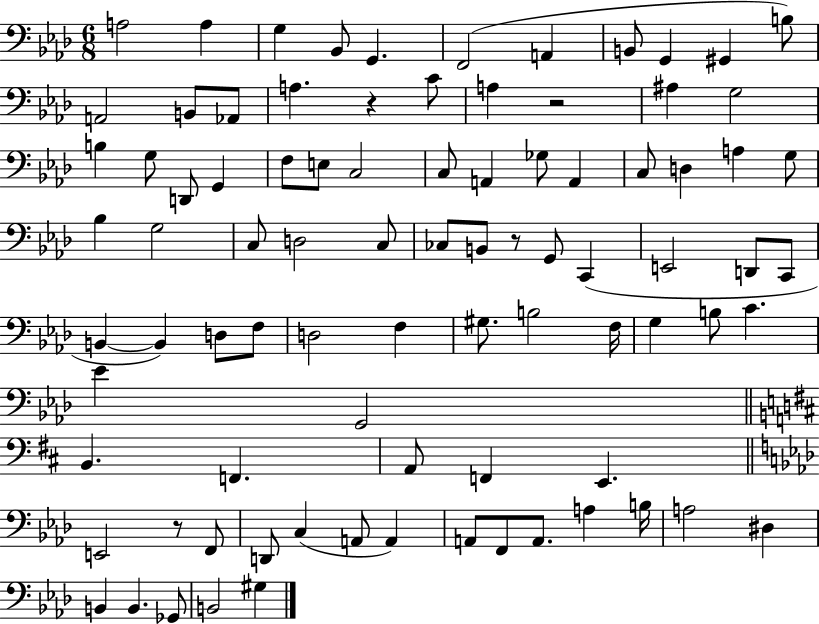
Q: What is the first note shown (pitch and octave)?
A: A3